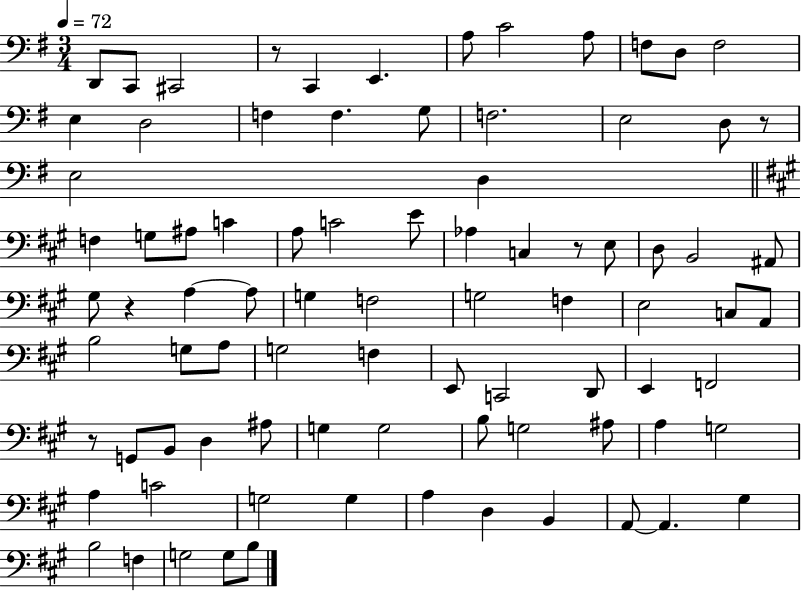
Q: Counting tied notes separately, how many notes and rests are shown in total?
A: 85